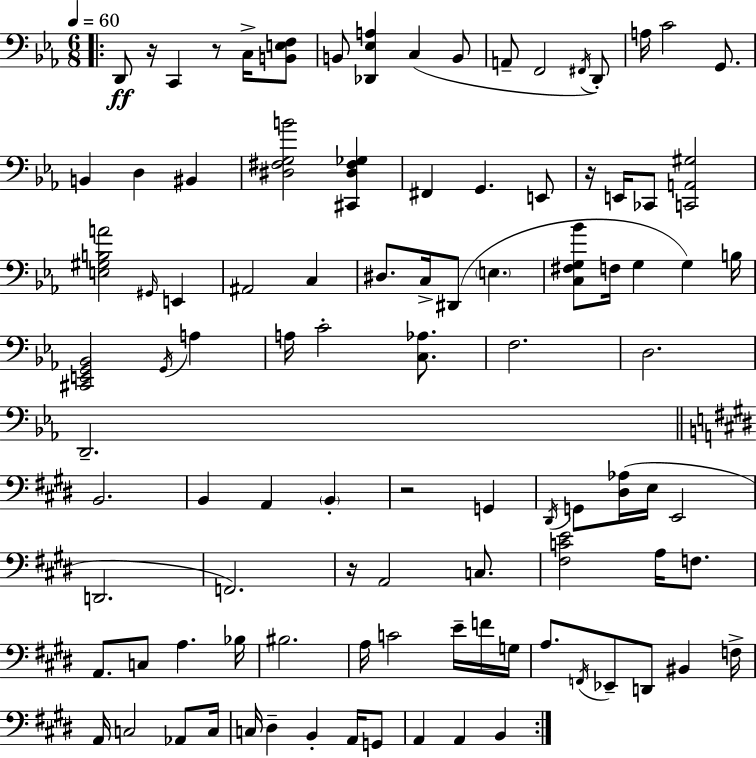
D2/e R/s C2/q R/e C3/s [B2,E3,F3]/e B2/e [Db2,Eb3,A3]/q C3/q B2/e A2/e F2/h {F#2/s} D2/e A3/s C4/h G2/e. B2/q D3/q B#2/q [D#3,F#3,G3,B4]/h [C#2,D#3,F#3,Gb3]/q F#2/q G2/q. E2/e R/s E2/s Cb2/e [C2,A2,G#3]/h [E3,G#3,B3,A4]/h {G#2/s} E2/q A#2/h C3/q D#3/e. C3/s D#2/e E3/q. [C3,F#3,G3,Bb4]/e F3/s G3/q G3/q B3/s [C#2,E2,G2,Bb2]/h {G2/s} A3/q A3/s C4/h [C3,Ab3]/e. F3/h. D3/h. D2/h. B2/h. B2/q A2/q B2/q R/h G2/q {D#2/s} G2/e [D#3,Ab3]/s E3/s E2/h D2/h. F2/h. R/s A2/h C3/e. [F#3,C4,E4]/h A3/s F3/e. A2/e. C3/e A3/q. Bb3/s B#3/h. A3/s C4/h E4/s F4/s G3/s A3/e. {F2/s} Eb2/e D2/e B#2/q F3/s A2/s C3/h Ab2/e C3/s C3/s D#3/q B2/q A2/s G2/e A2/q A2/q B2/q